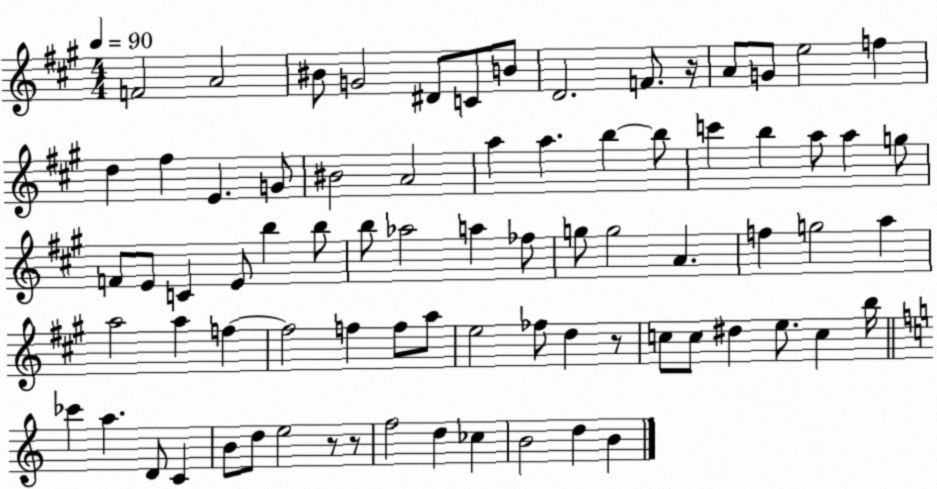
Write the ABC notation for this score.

X:1
T:
M:4/4
L:1/8
Q:1/4=90
K:A
=F4 A4 | ^B =G4 ^D =C =B | D6 =F3/2 z/2 | A =G e4 =f2 |
d2 f2 E3 =G | ^B4 A4 | a2 a3 b2- b | =c'2 b2 a a2 =g |
=F E =C2 E b2 b | b _a4 =a2 _f | =g =g4 A3 | =f2 =g4 a2 |
a4 a2 =f2- | =f4 =f2 =f a | e4 _f d2 z | =c =c ^d2 e3/2 =c2 b/2 ||
K:C
_c'2 a3 D =C2 | B d e4 z z | f4 d2 _c2 | B4 d2 B2 |]